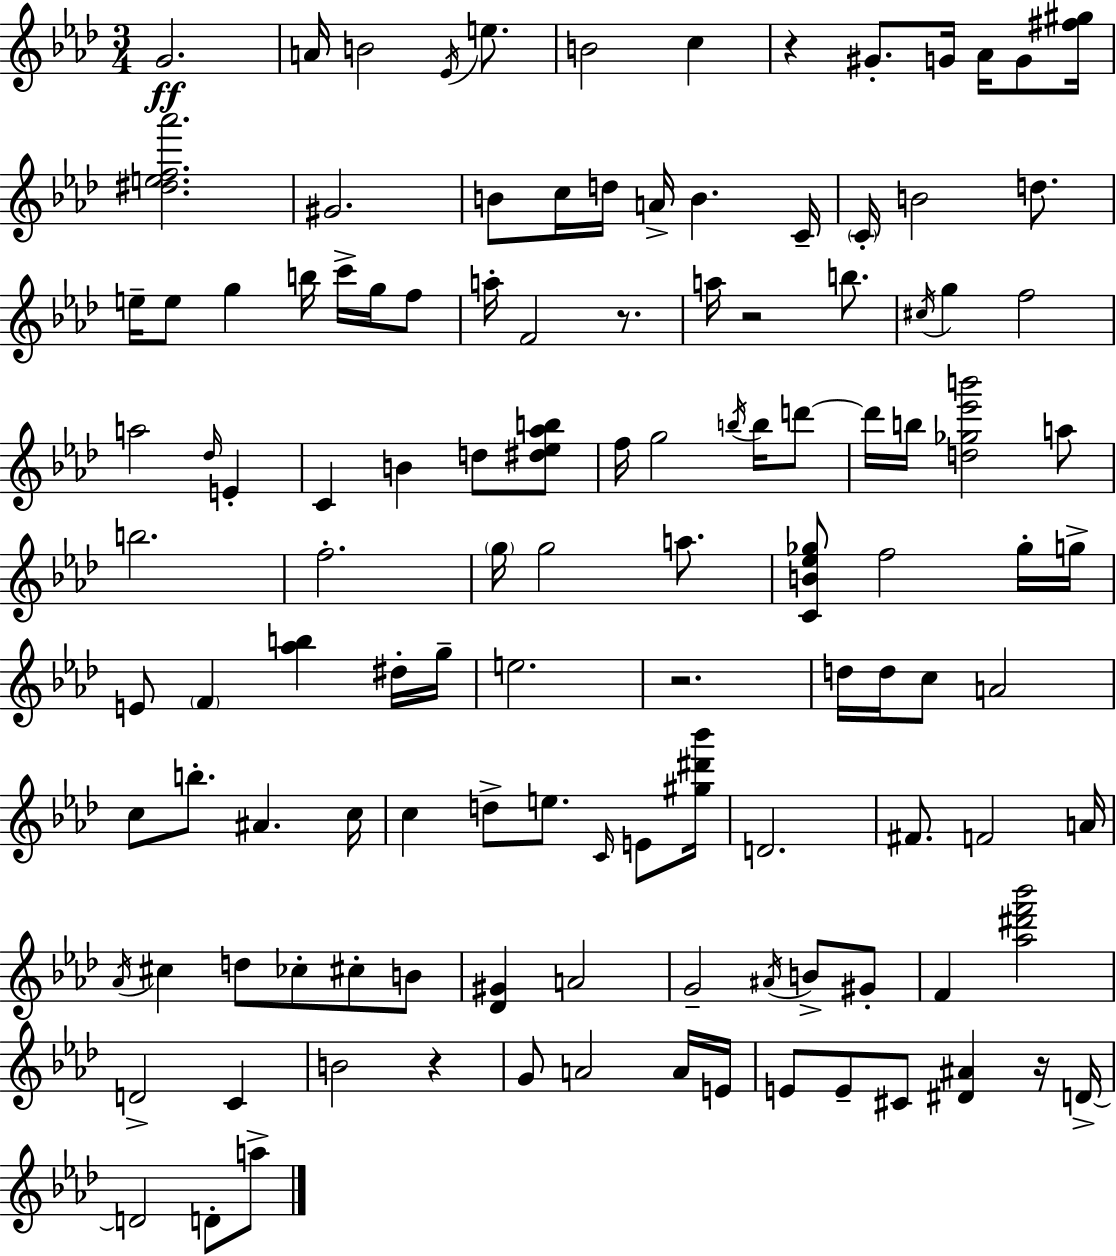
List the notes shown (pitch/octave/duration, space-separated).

G4/h. A4/s B4/h {Eb4/s} E5/e. B4/h C5/q R/q G#4/e. G4/s Ab4/s G4/e [F#5,G#5]/s [D#5,E5,F5,Ab6]/h. G#4/h. B4/e C5/s D5/s A4/s B4/q. C4/s C4/s B4/h D5/e. E5/s E5/e G5/q B5/s C6/s G5/s F5/e A5/s F4/h R/e. A5/s R/h B5/e. {C#5/s} G5/q F5/h A5/h {Db5/s} E4/q C4/q B4/q D5/e [D#5,Eb5,Ab5,B5]/e F5/s G5/h {B5/s} B5/s D6/e D6/s B5/s [D5,Gb5,Eb6,B6]/h A5/e B5/h. F5/h. G5/s G5/h A5/e. [C4,B4,Eb5,Gb5]/e F5/h Gb5/s G5/s E4/e F4/q [Ab5,B5]/q D#5/s G5/s E5/h. R/h. D5/s D5/s C5/e A4/h C5/e B5/e. A#4/q. C5/s C5/q D5/e E5/e. {C4/s} E4/e [G#5,D#6,Bb6]/s D4/h. F#4/e. F4/h A4/s {Ab4/s} C#5/q D5/e Cb5/e C#5/e B4/e [Db4,G#4]/q A4/h G4/h {A#4/s} B4/e G#4/e F4/q [Ab5,D#6,F6,Bb6]/h D4/h C4/q B4/h R/q G4/e A4/h A4/s E4/s E4/e E4/e C#4/e [D#4,A#4]/q R/s D4/s D4/h D4/e A5/e